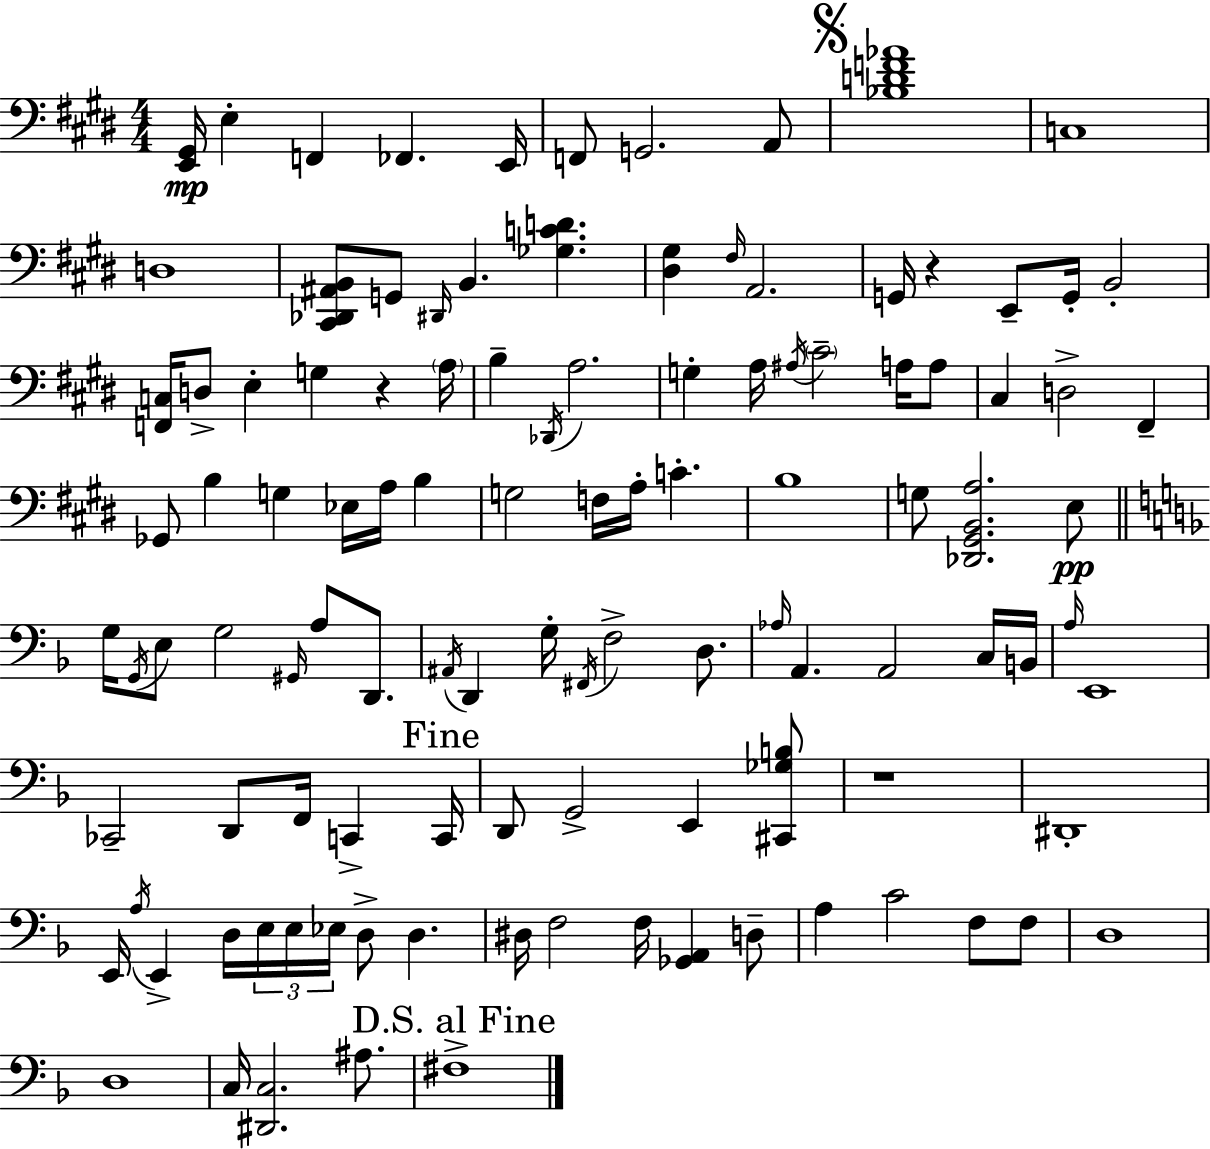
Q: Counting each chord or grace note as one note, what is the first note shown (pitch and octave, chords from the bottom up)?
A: [E2,G#2]